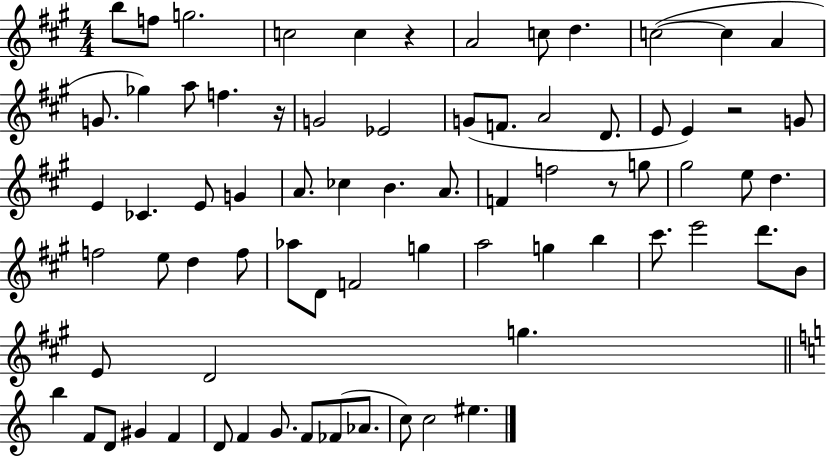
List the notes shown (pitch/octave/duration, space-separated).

B5/e F5/e G5/h. C5/h C5/q R/q A4/h C5/e D5/q. C5/h C5/q A4/q G4/e. Gb5/q A5/e F5/q. R/s G4/h Eb4/h G4/e F4/e. A4/h D4/e. E4/e E4/q R/h G4/e E4/q Cb4/q. E4/e G4/q A4/e. Cb5/q B4/q. A4/e. F4/q F5/h R/e G5/e G#5/h E5/e D5/q. F5/h E5/e D5/q F5/e Ab5/e D4/e F4/h G5/q A5/h G5/q B5/q C#6/e. E6/h D6/e. B4/e E4/e D4/h G5/q. B5/q F4/e D4/e G#4/q F4/q D4/e F4/q G4/e. F4/e Fb4/e Ab4/e. C5/e C5/h E#5/q.